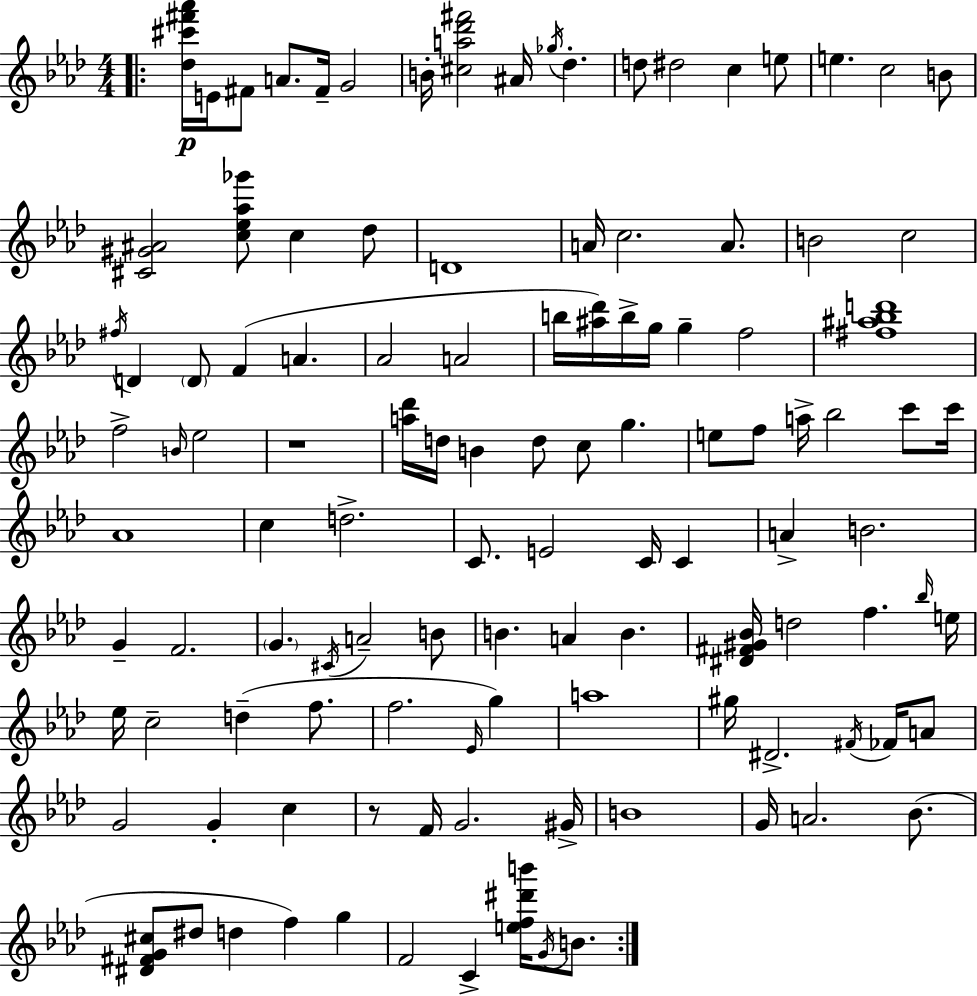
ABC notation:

X:1
T:
M:4/4
L:1/8
K:Fm
|: !p![d^c'^f'a']/2 =E/2 ^F =A3/2 !tenuto!^F/2 G4 | .=B/2 [^c=ad'^f']4 ^A/2 {/_g/2} .d3 | =d ^d4 c2 =e | =e3 c4 =B |
[^C^G^A]4 [=ce_a_g'] =c2 d | =D8 | =A/2 c6 =A3/2 | =B4 c4 |
{/^f/2} =D2 =D (=F2 =A3 | A4 =A4 | =b/2 [^ad']/2) !accent!=b/2 g/2 !tenuto!g2 f4 | [^f^ab=d']8 |
!accent!f4 {=B/2} e4 | z8 | [=ad']/2 =d/2 =B2 =d c g3 | =e f !accent!=a/2 b4 c' c'/2 |
A8 | c2 !accent!=d6 | C3/2 =E4 C/2 C2 | !accent!=A2 =B6 |
!tenuto!G2 F6 | G3 {/^C/2} !tenuto!=A4 =B | =B3 =A2 =B3 | [^D^F^GB]/2 =d4 =f3 {b/2} =e/2 |
e/2 !tenuto!c4 (!tenuto!=d2 f3/2 | f6 {E/2} g2) | =a8 | ^g/2 !accent!^D6 {/^F/2} _F/2 =A |
G4 .G2 c2 | z F/2 G6 !accent!^G/2 | =B8 | G/2 =A6 (B3/2 |
[^D^FG^c] ^d =d2 =f2) g2 | F4 !accent!C2 [=ef^d'=b']/2 {/G/2} =B3/2 :|